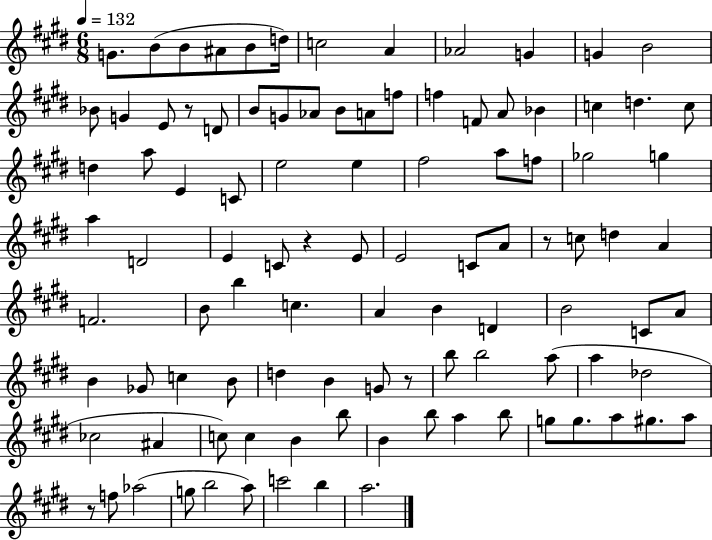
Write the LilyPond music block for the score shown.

{
  \clef treble
  \numericTimeSignature
  \time 6/8
  \key e \major
  \tempo 4 = 132
  g'8. b'8( b'8 ais'8 b'8 d''16) | c''2 a'4 | aes'2 g'4 | g'4 b'2 | \break bes'8 g'4 e'8 r8 d'8 | b'8 g'8 aes'8 b'8 a'8 f''8 | f''4 f'8 a'8 bes'4 | c''4 d''4. c''8 | \break d''4 a''8 e'4 c'8 | e''2 e''4 | fis''2 a''8 f''8 | ges''2 g''4 | \break a''4 d'2 | e'4 c'8 r4 e'8 | e'2 c'8 a'8 | r8 c''8 d''4 a'4 | \break f'2. | b'8 b''4 c''4. | a'4 b'4 d'4 | b'2 c'8 a'8 | \break b'4 ges'8 c''4 b'8 | d''4 b'4 g'8 r8 | b''8 b''2 a''8( | a''4 des''2 | \break ces''2 ais'4 | c''8) c''4 b'4 b''8 | b'4 b''8 a''4 b''8 | g''8 g''8. a''8 gis''8. a''8 | \break r8 f''8 aes''2( | g''8 b''2 a''8) | c'''2 b''4 | a''2. | \break \bar "|."
}